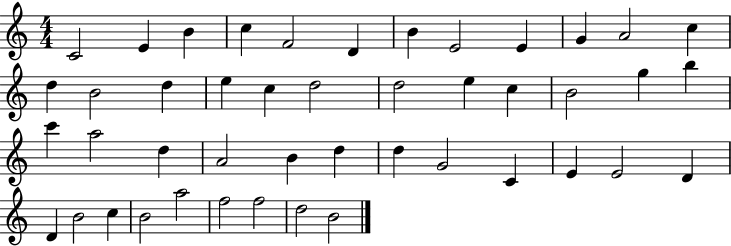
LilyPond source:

{
  \clef treble
  \numericTimeSignature
  \time 4/4
  \key c \major
  c'2 e'4 b'4 | c''4 f'2 d'4 | b'4 e'2 e'4 | g'4 a'2 c''4 | \break d''4 b'2 d''4 | e''4 c''4 d''2 | d''2 e''4 c''4 | b'2 g''4 b''4 | \break c'''4 a''2 d''4 | a'2 b'4 d''4 | d''4 g'2 c'4 | e'4 e'2 d'4 | \break d'4 b'2 c''4 | b'2 a''2 | f''2 f''2 | d''2 b'2 | \break \bar "|."
}